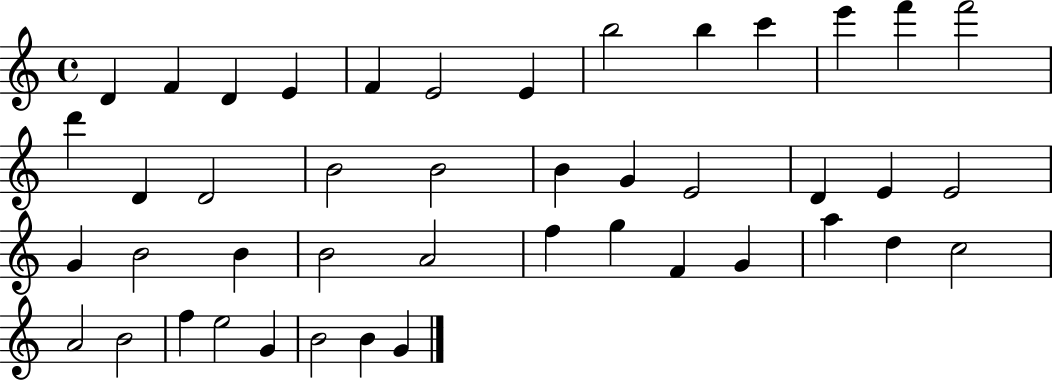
{
  \clef treble
  \time 4/4
  \defaultTimeSignature
  \key c \major
  d'4 f'4 d'4 e'4 | f'4 e'2 e'4 | b''2 b''4 c'''4 | e'''4 f'''4 f'''2 | \break d'''4 d'4 d'2 | b'2 b'2 | b'4 g'4 e'2 | d'4 e'4 e'2 | \break g'4 b'2 b'4 | b'2 a'2 | f''4 g''4 f'4 g'4 | a''4 d''4 c''2 | \break a'2 b'2 | f''4 e''2 g'4 | b'2 b'4 g'4 | \bar "|."
}